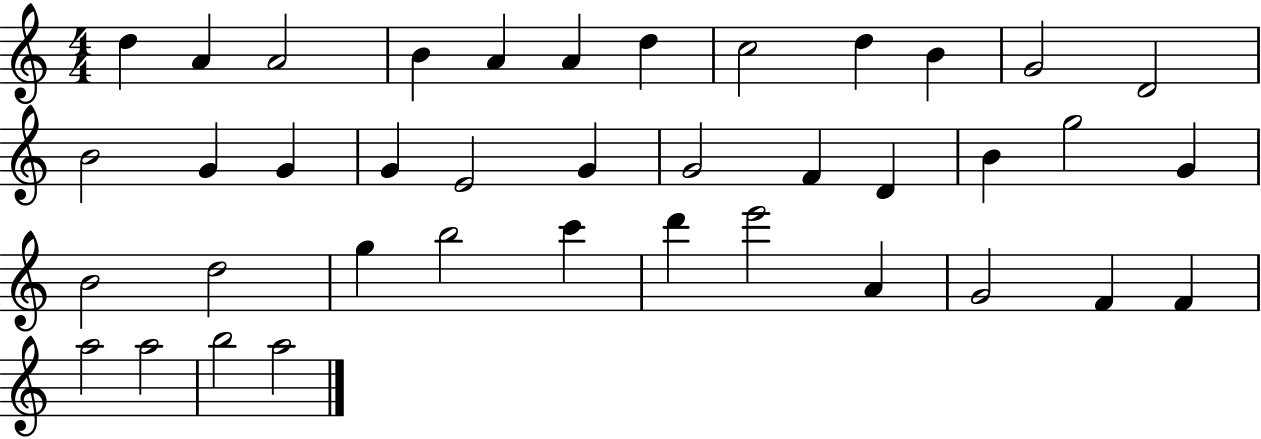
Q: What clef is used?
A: treble